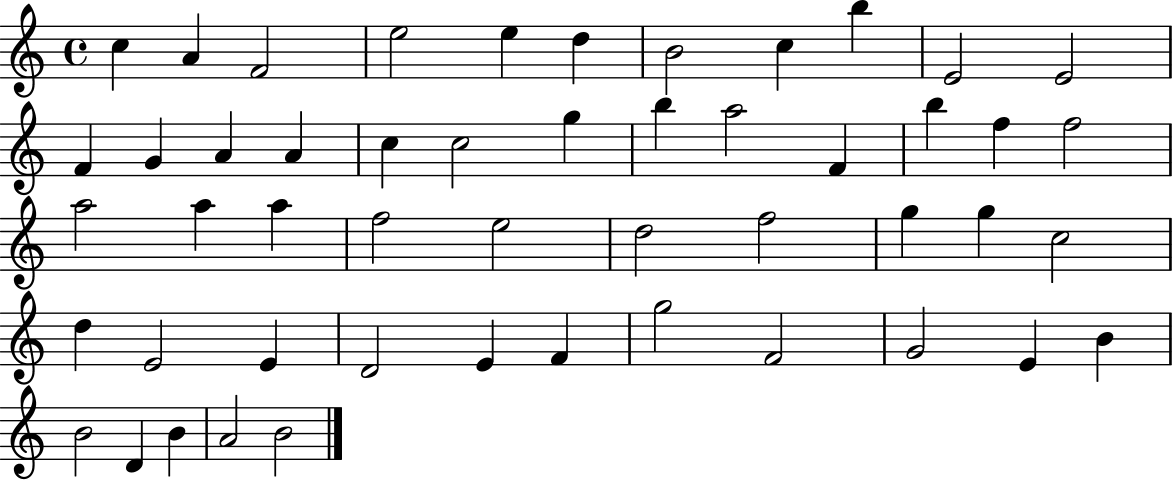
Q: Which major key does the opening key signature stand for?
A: C major